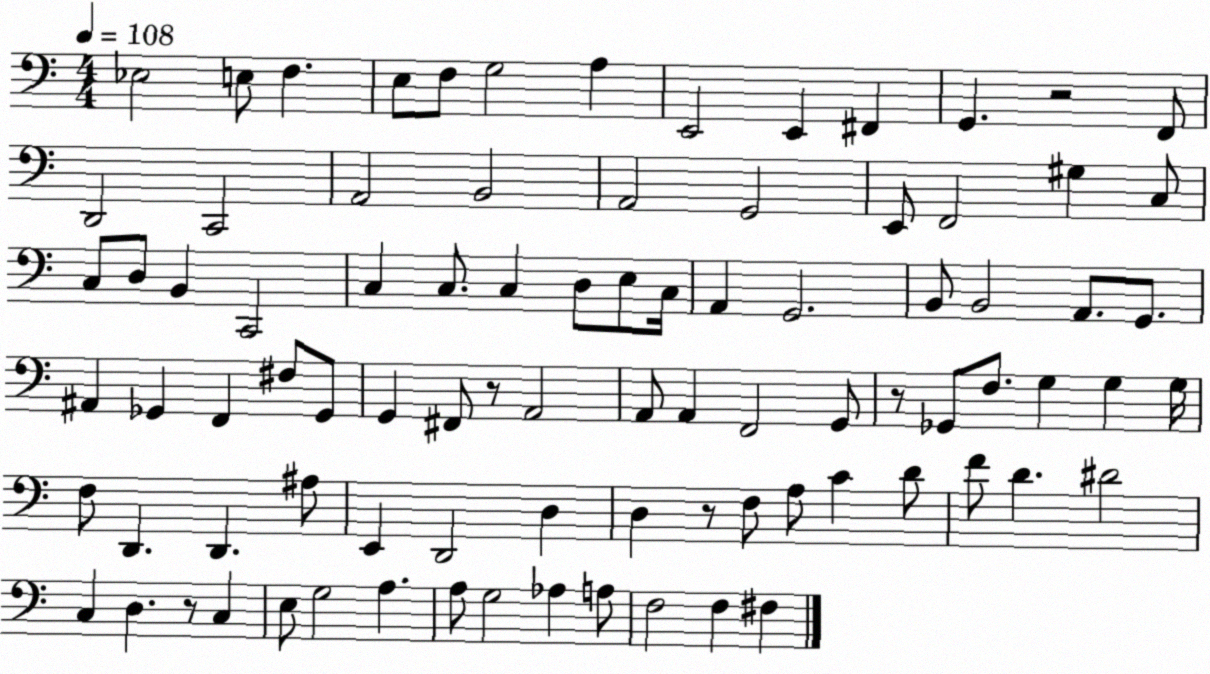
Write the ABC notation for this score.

X:1
T:
M:4/4
L:1/8
Q:1/4=108
K:C clef=bass
_E,4 =E, F,3 | E, F, G,4 A,2 | E,,4 E,,2 ^F,,2 | G,,3 z4 F,, |
D,,4 C,,4 | A,,4 B,,4 | A,,4 G,,4 | E,, F,,4 ^G,2 C, |
C, D, B,,2 C,,4 | C,2 C,3/2 C,2 D, E, C,/2 | A,,2 G,,6 | B,, B,,4 A,,3/2 G,,3/2 |
^A,,2 _G,,2 F,,2 ^F, _G,, | G,,2 ^F,, z A,,4 | A,, A,,2 F,,4 G,, | z _G,, F,3/2 =G,2 =G,2 =G,/2 |
F, D,,3 D,,3 ^A, | E,,2 D,,4 D,2 | D,2 z F, A, C2 D | F D3 ^D4 |
C,2 D,3 z C,2 | E, G,4 A,3 | A, G,4 _A,2 =A, | F,4 F,2 ^F,2 |]